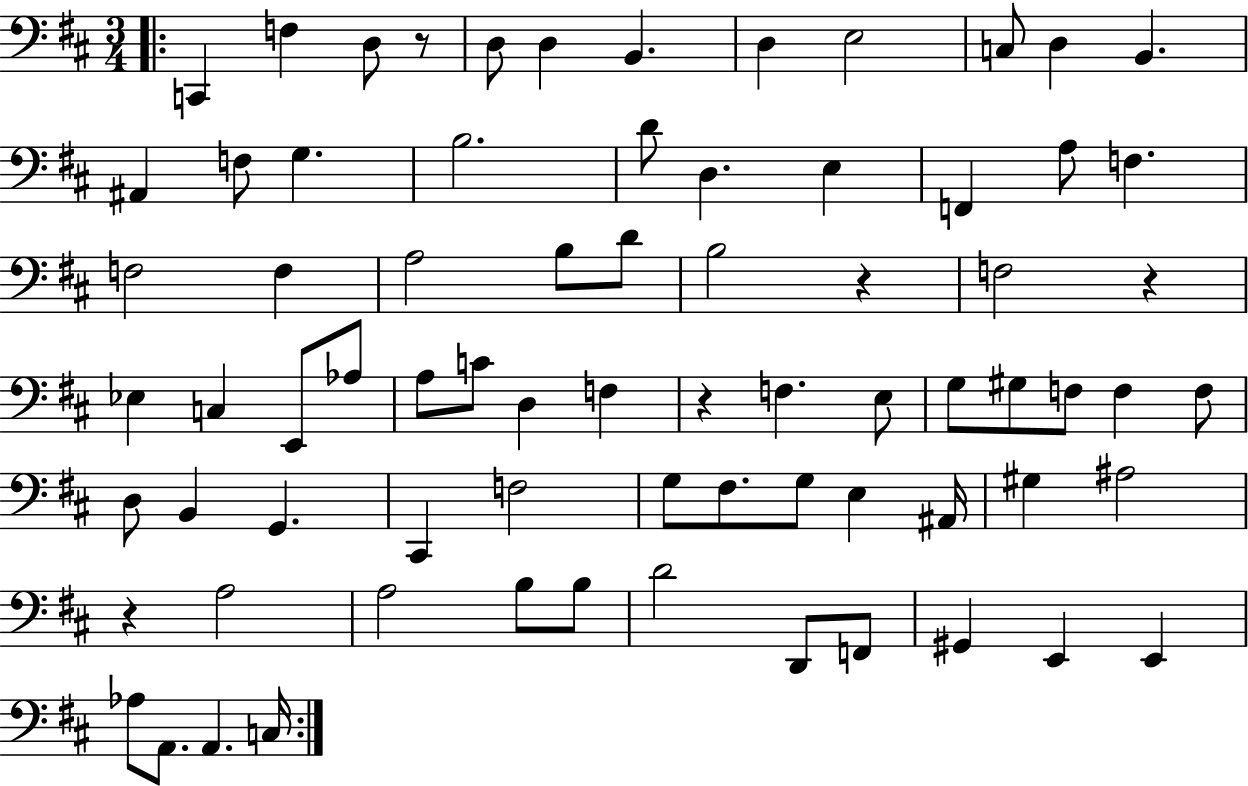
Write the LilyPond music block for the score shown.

{
  \clef bass
  \numericTimeSignature
  \time 3/4
  \key d \major
  \repeat volta 2 { \bar ".|:" c,4 f4 d8 r8 | d8 d4 b,4. | d4 e2 | c8 d4 b,4. | \break ais,4 f8 g4. | b2. | d'8 d4. e4 | f,4 a8 f4. | \break f2 f4 | a2 b8 d'8 | b2 r4 | f2 r4 | \break ees4 c4 e,8 aes8 | a8 c'8 d4 f4 | r4 f4. e8 | g8 gis8 f8 f4 f8 | \break d8 b,4 g,4. | cis,4 f2 | g8 fis8. g8 e4 ais,16 | gis4 ais2 | \break r4 a2 | a2 b8 b8 | d'2 d,8 f,8 | gis,4 e,4 e,4 | \break aes8 a,8. a,4. c16 | }
}